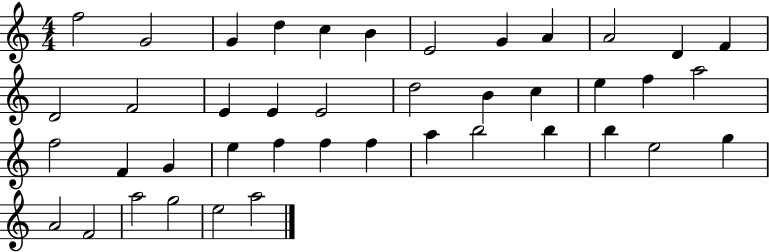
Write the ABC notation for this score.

X:1
T:
M:4/4
L:1/8
K:C
f4 G4 | G2 d2 c2 B2 | E4 G2 A2 | A4 D2 F2 |
D4 F4 | E2 E2 E4 | d4 B2 c2 | e2 f2 a4 |
f4 F2 G2 | e2 f2 f2 f2 | a2 b4 b2 | b2 e4 g2 |
A4 F4 | a4 g4 | e4 a4 |]